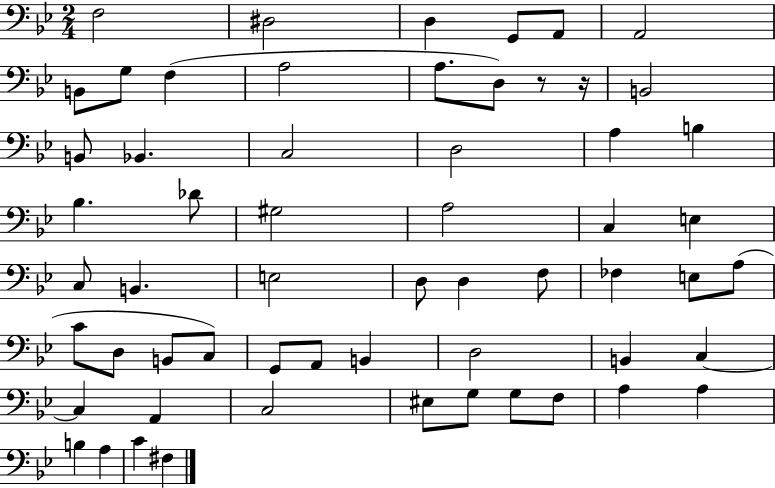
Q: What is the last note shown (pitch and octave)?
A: F#3